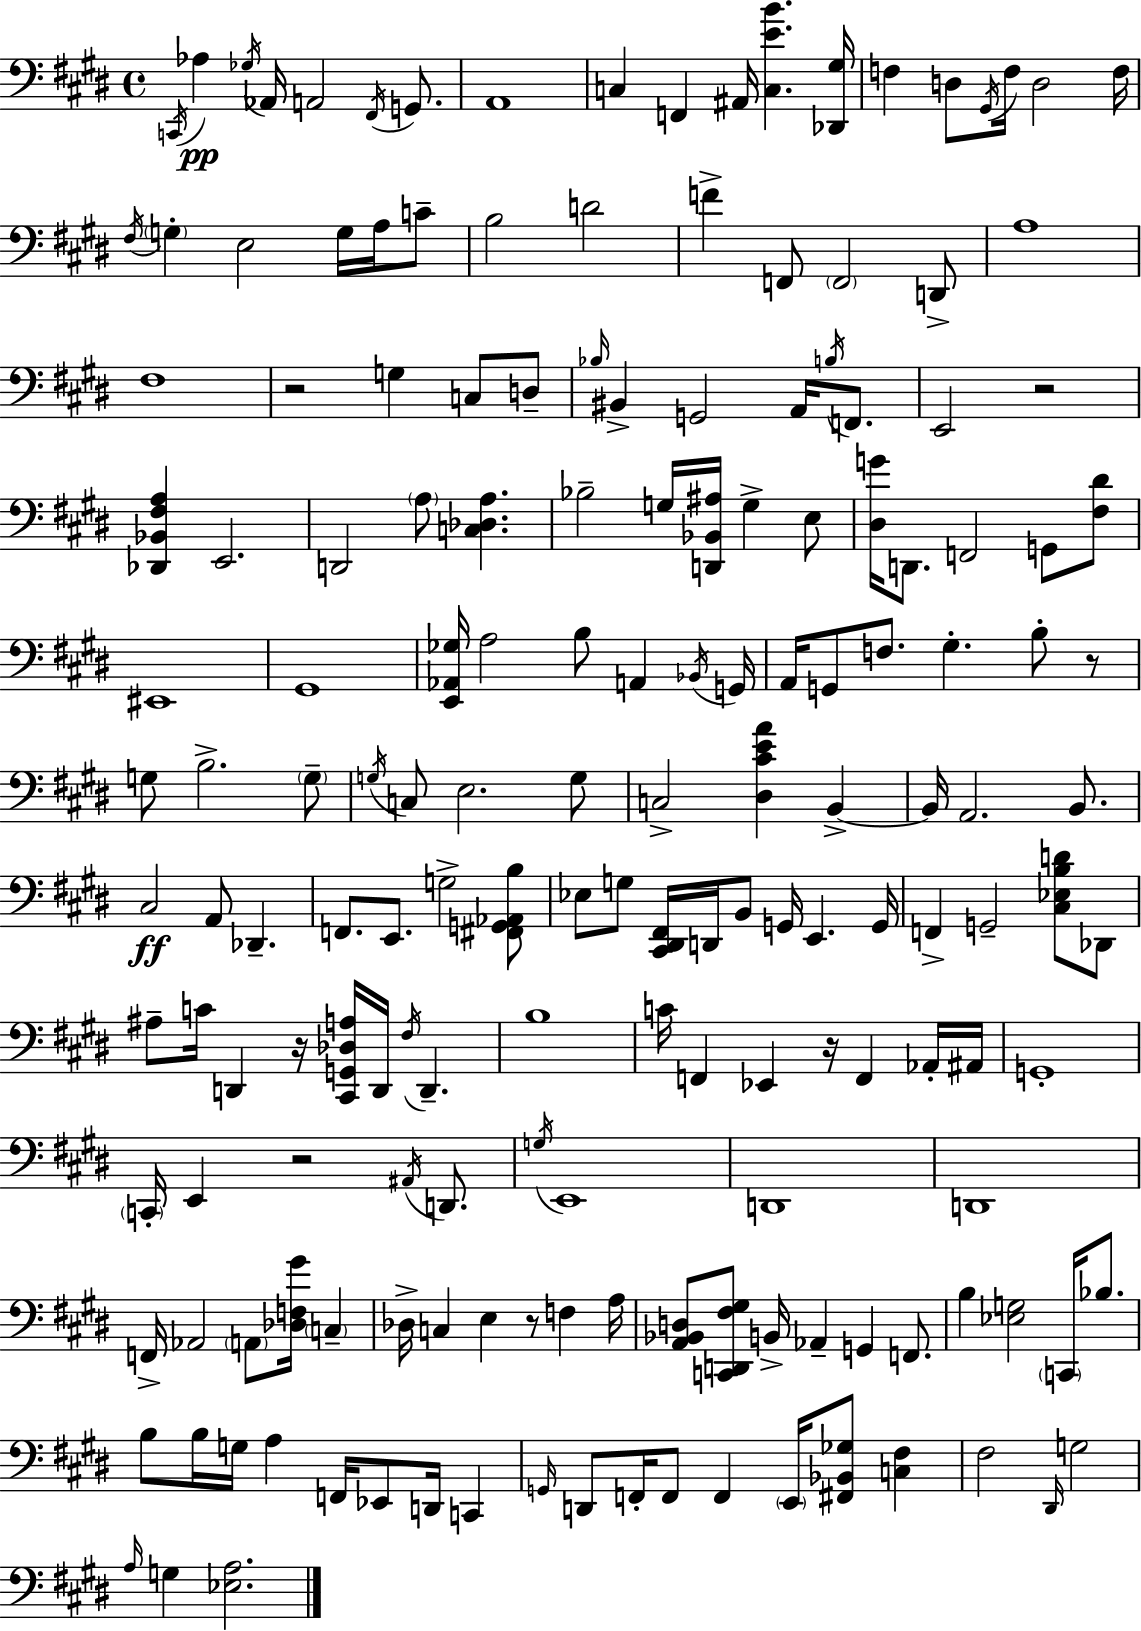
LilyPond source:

{
  \clef bass
  \time 4/4
  \defaultTimeSignature
  \key e \major
  \acciaccatura { c,16 }\pp aes4 \acciaccatura { ges16 } aes,16 a,2 \acciaccatura { fis,16 } g,8. | a,1 | c4 f,4 ais,16 <c e' b'>4. <des, gis>16 | f4 d8 \acciaccatura { gis,16 } f16 d2 f16 | \break \acciaccatura { fis16 } \parenthesize g4-. e2 g16 a16 c'8-- | b2 d'2 | f'4-> f,8 \parenthesize f,2 d,8-> | a1 | \break fis1 | r2 g4 c8 d8-- | \grace { bes16 } bis,4-> g,2 a,16 \acciaccatura { b16 } f,8. | e,2 r2 | \break <des, bes, fis a>4 e,2. | d,2 \parenthesize a8 <c des a>4. | bes2-- g16 <d, bes, ais>16 g4-> e8 | <dis g'>16 d,8. f,2 g,8 <fis dis'>8 | \break eis,1 | gis,1 | <e, aes, ges>16 a2 b8 a,4 \acciaccatura { bes,16 } g,16 | a,16 g,8 f8. gis4.-. b8-. r8 | \break g8 b2.-> \parenthesize g8-- | \acciaccatura { g16 } c8 e2. g8 | c2-> <dis cis' e' a'>4 b,4->~ | b,16 a,2. b,8. | \break cis2\ff a,8 des,4.-- | f,8. e,8. g2-> <fis, g, aes, b>8 | ees8 g8 <cis, dis, fis,>16 d,16 b,8 g,16 e,4. g,16 | f,4-> g,2-- <cis ees b d'>8 des,8 | \break ais8-- c'16 d,4 r16 <cis, g, des a>16 d,16 \acciaccatura { fis16 } d,4.-- | b1 | c'16 f,4 ees,4 r16 f,4 aes,16-. ais,16 | g,1-. | \break \parenthesize c,16-. e,4 r2 \acciaccatura { ais,16 } d,8. | \acciaccatura { g16 } e,1 | d,1 | d,1 | \break f,16-> aes,2 \parenthesize a,8 <des f gis'>16 \parenthesize c4-- | des16-> c4 e4 r8 f4 a16 | <a, bes, d>8 <c, d, fis gis>8 b,16-> aes,4-- g,4 f,8. | b4 <ees g>2 \parenthesize c,16 bes8. | \break b8 b16 g16 a4 f,16 ees,8 d,16 c,4 | \grace { g,16 } d,8 f,16-. f,8 f,4 \parenthesize e,16 <fis, bes, ges>8 <c fis>4 | fis2 \grace { dis,16 } g2 | \grace { a16 } g4 <ees a>2. | \break \bar "|."
}